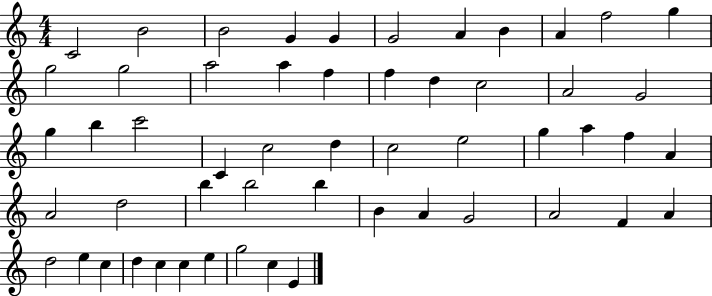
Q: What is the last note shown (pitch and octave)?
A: E4